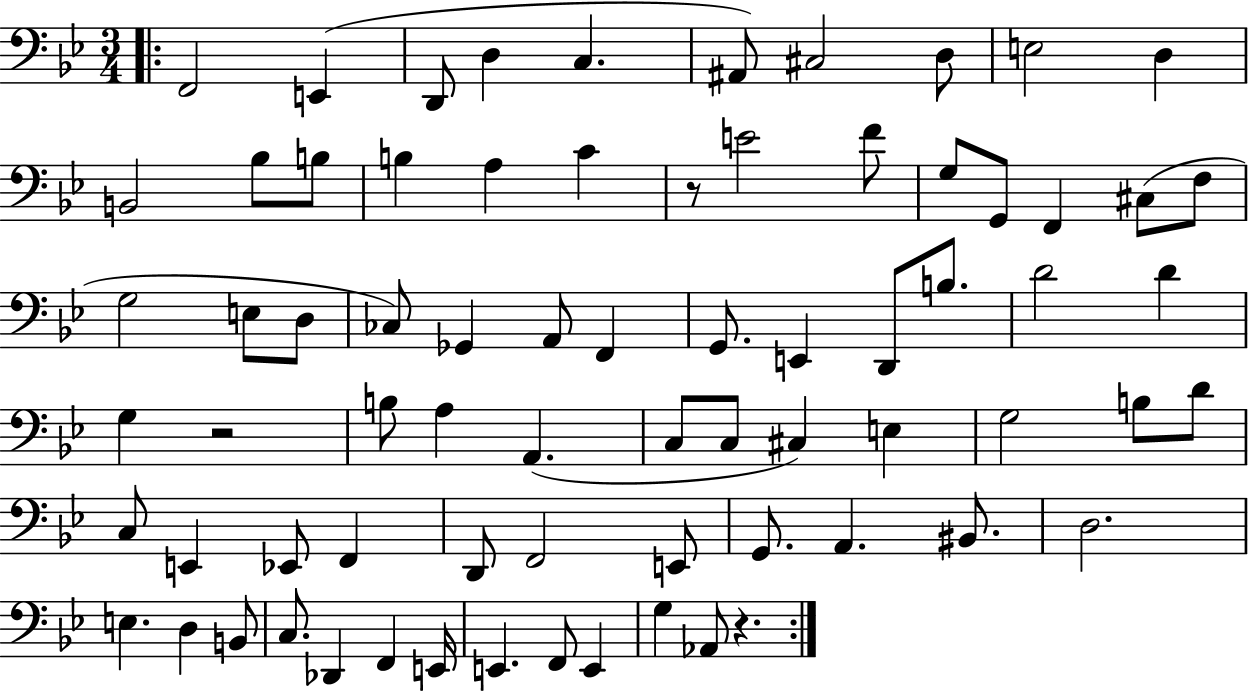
F2/h E2/q D2/e D3/q C3/q. A#2/e C#3/h D3/e E3/h D3/q B2/h Bb3/e B3/e B3/q A3/q C4/q R/e E4/h F4/e G3/e G2/e F2/q C#3/e F3/e G3/h E3/e D3/e Cb3/e Gb2/q A2/e F2/q G2/e. E2/q D2/e B3/e. D4/h D4/q G3/q R/h B3/e A3/q A2/q. C3/e C3/e C#3/q E3/q G3/h B3/e D4/e C3/e E2/q Eb2/e F2/q D2/e F2/h E2/e G2/e. A2/q. B#2/e. D3/h. E3/q. D3/q B2/e C3/e. Db2/q F2/q E2/s E2/q. F2/e E2/q G3/q Ab2/e R/q.